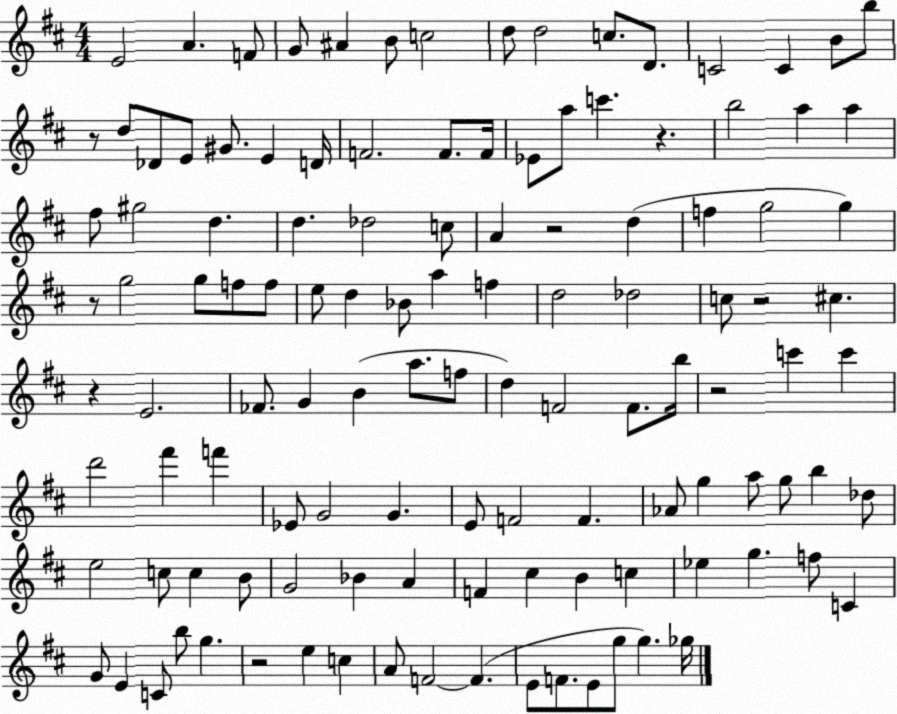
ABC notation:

X:1
T:
M:4/4
L:1/8
K:D
E4 A3 =F | G ^A2 B =c4 | d d4 =c3/2 D3/2 | =C4 =C2 B b |
z d _D E ^G3/2 E2 =D/2 | =F6 =F3/2 =F/2 | _E a =c'3 z3 | b4 a2 a2 |
f ^g4 d3 | d3 _d4 =c | A2 z4 (d2 | =f2 g4 g2) |
z g4 g =f =f | e d2 _B a2 =f2 | d4 _d4 | =c z4 ^c3 |
z2 E6 | _F3/2 G2 (B2 a3/2 =f | d2) =F4 =F3/2 b/2 | z4 =c'2 =c'2 |
d'4 f'2 =f'2 | _E G4 G3 | E =F4 =F3 | _A g2 =a g b2 _d |
e4 =c =c2 B | G4 _B2 A2 | =F2 c2 B2 =c2 | _e2 g3 =f =C2 |
G E2 =C b g3 | z4 e2 =c2 | A =F4- (=F3 | E =F3/2 E g g3) _g/2 |]